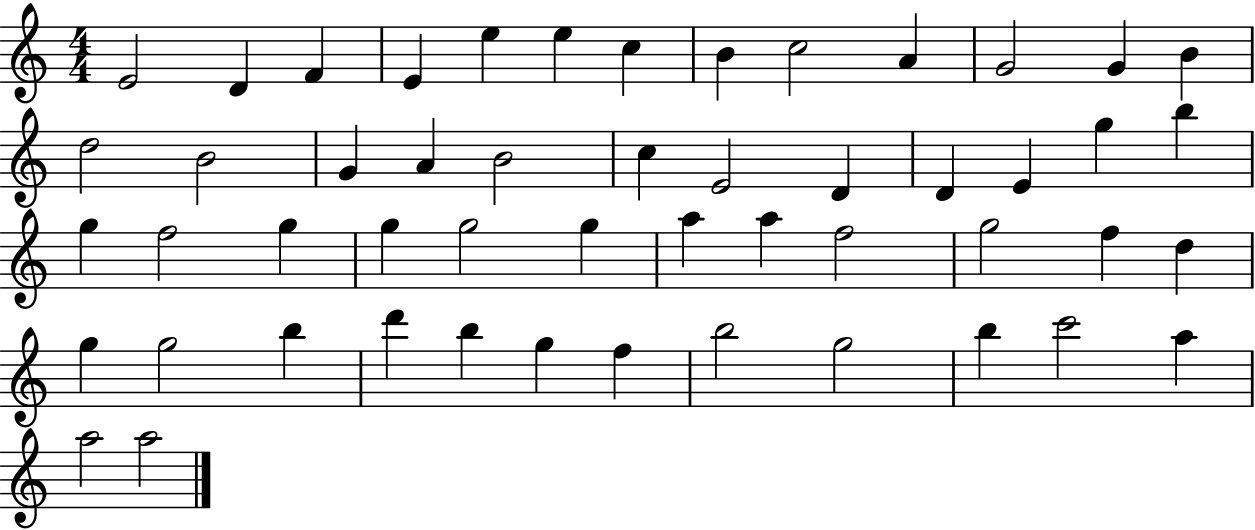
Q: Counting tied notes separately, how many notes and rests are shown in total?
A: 51